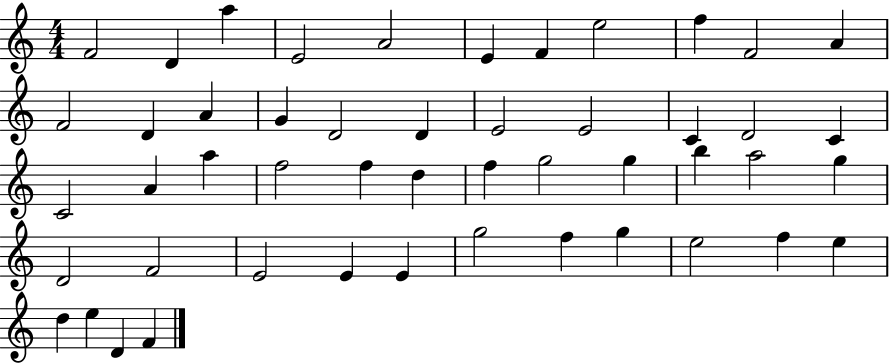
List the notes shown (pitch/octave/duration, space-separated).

F4/h D4/q A5/q E4/h A4/h E4/q F4/q E5/h F5/q F4/h A4/q F4/h D4/q A4/q G4/q D4/h D4/q E4/h E4/h C4/q D4/h C4/q C4/h A4/q A5/q F5/h F5/q D5/q F5/q G5/h G5/q B5/q A5/h G5/q D4/h F4/h E4/h E4/q E4/q G5/h F5/q G5/q E5/h F5/q E5/q D5/q E5/q D4/q F4/q